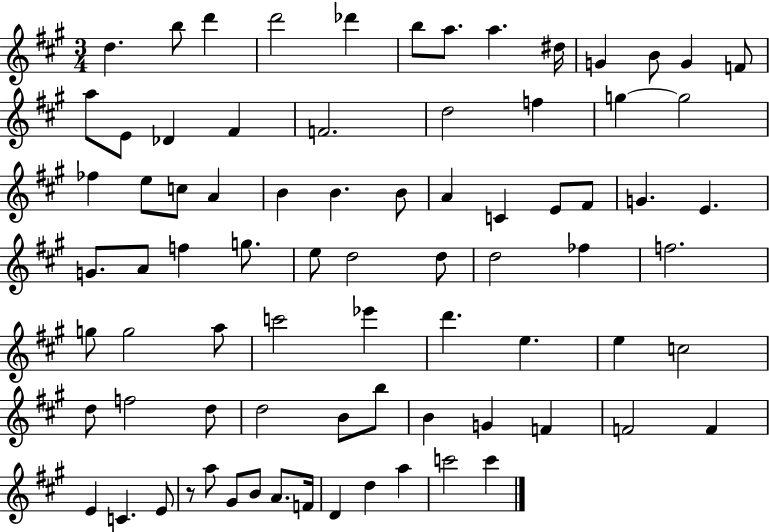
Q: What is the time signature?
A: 3/4